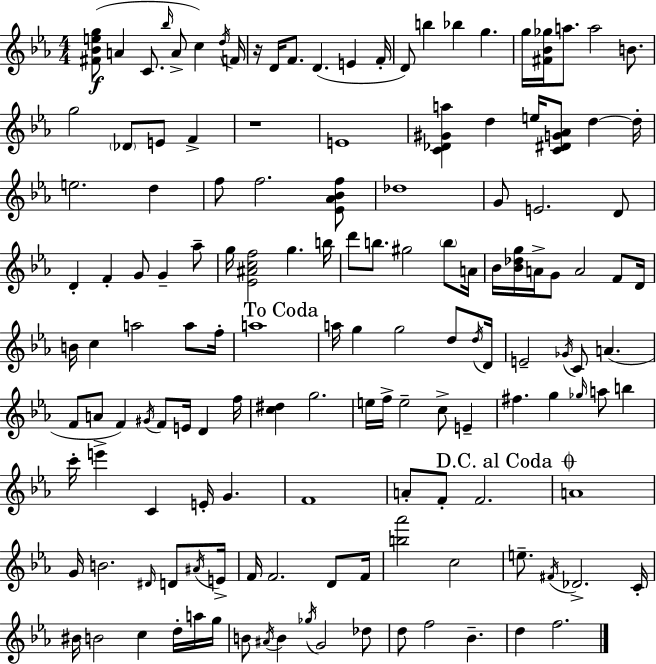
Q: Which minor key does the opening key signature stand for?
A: C minor